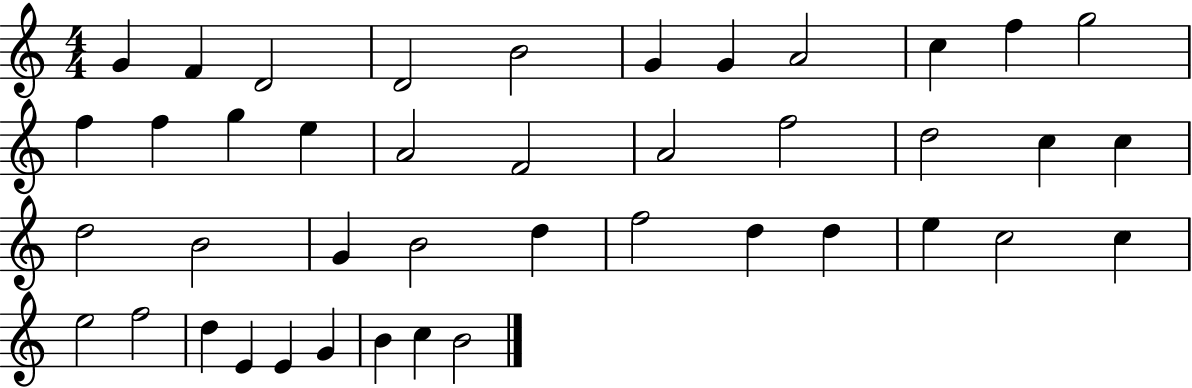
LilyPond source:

{
  \clef treble
  \numericTimeSignature
  \time 4/4
  \key c \major
  g'4 f'4 d'2 | d'2 b'2 | g'4 g'4 a'2 | c''4 f''4 g''2 | \break f''4 f''4 g''4 e''4 | a'2 f'2 | a'2 f''2 | d''2 c''4 c''4 | \break d''2 b'2 | g'4 b'2 d''4 | f''2 d''4 d''4 | e''4 c''2 c''4 | \break e''2 f''2 | d''4 e'4 e'4 g'4 | b'4 c''4 b'2 | \bar "|."
}